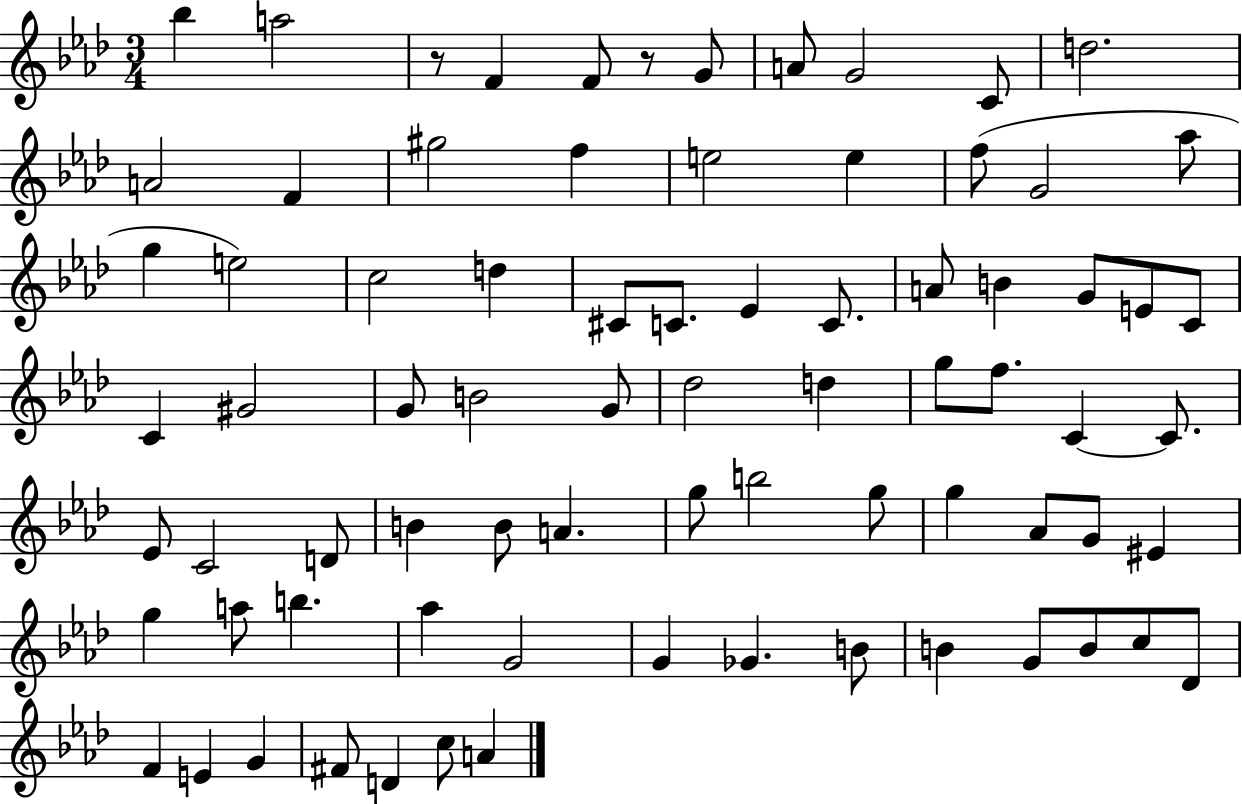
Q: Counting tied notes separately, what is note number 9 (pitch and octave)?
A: D5